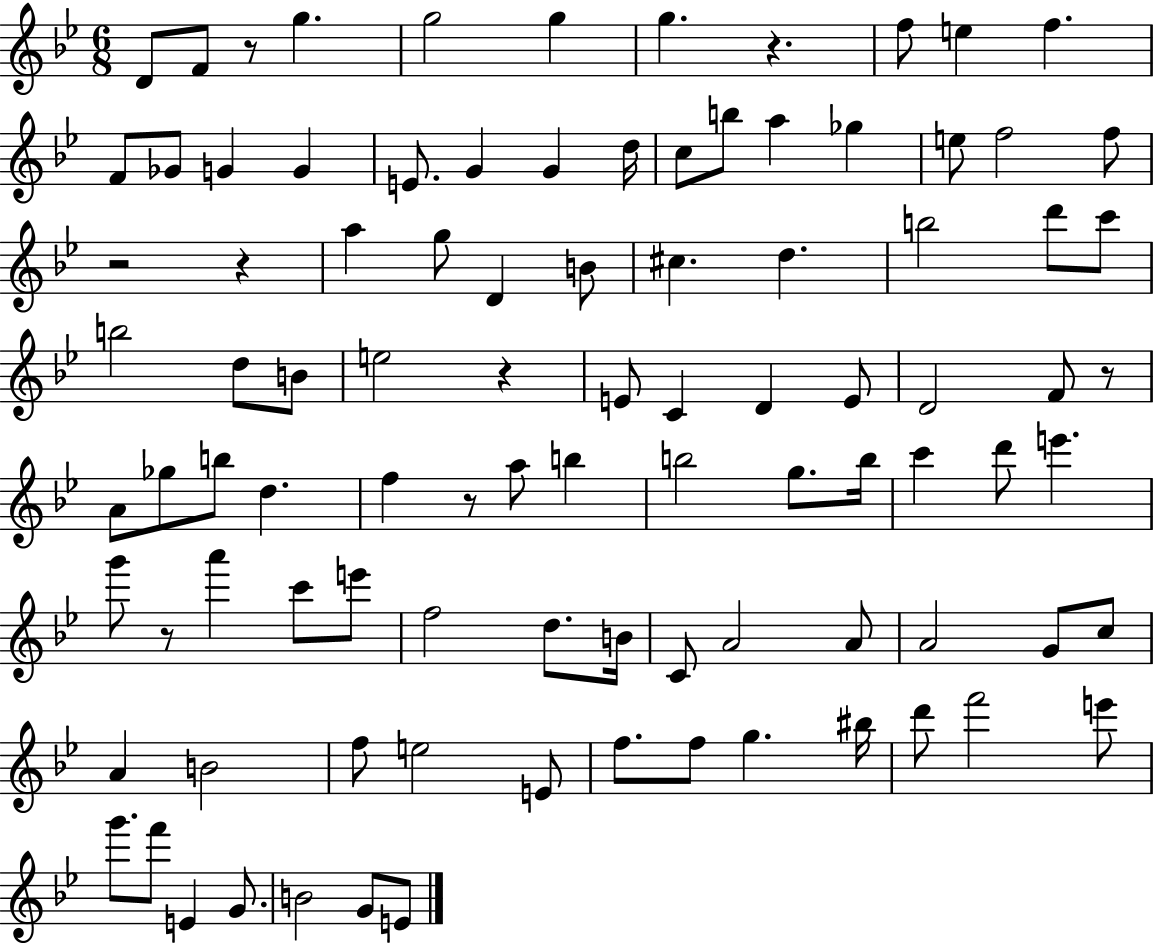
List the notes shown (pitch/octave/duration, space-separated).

D4/e F4/e R/e G5/q. G5/h G5/q G5/q. R/q. F5/e E5/q F5/q. F4/e Gb4/e G4/q G4/q E4/e. G4/q G4/q D5/s C5/e B5/e A5/q Gb5/q E5/e F5/h F5/e R/h R/q A5/q G5/e D4/q B4/e C#5/q. D5/q. B5/h D6/e C6/e B5/h D5/e B4/e E5/h R/q E4/e C4/q D4/q E4/e D4/h F4/e R/e A4/e Gb5/e B5/e D5/q. F5/q R/e A5/e B5/q B5/h G5/e. B5/s C6/q D6/e E6/q. G6/e R/e A6/q C6/e E6/e F5/h D5/e. B4/s C4/e A4/h A4/e A4/h G4/e C5/e A4/q B4/h F5/e E5/h E4/e F5/e. F5/e G5/q. B#5/s D6/e F6/h E6/e G6/e. F6/e E4/q G4/e. B4/h G4/e E4/e